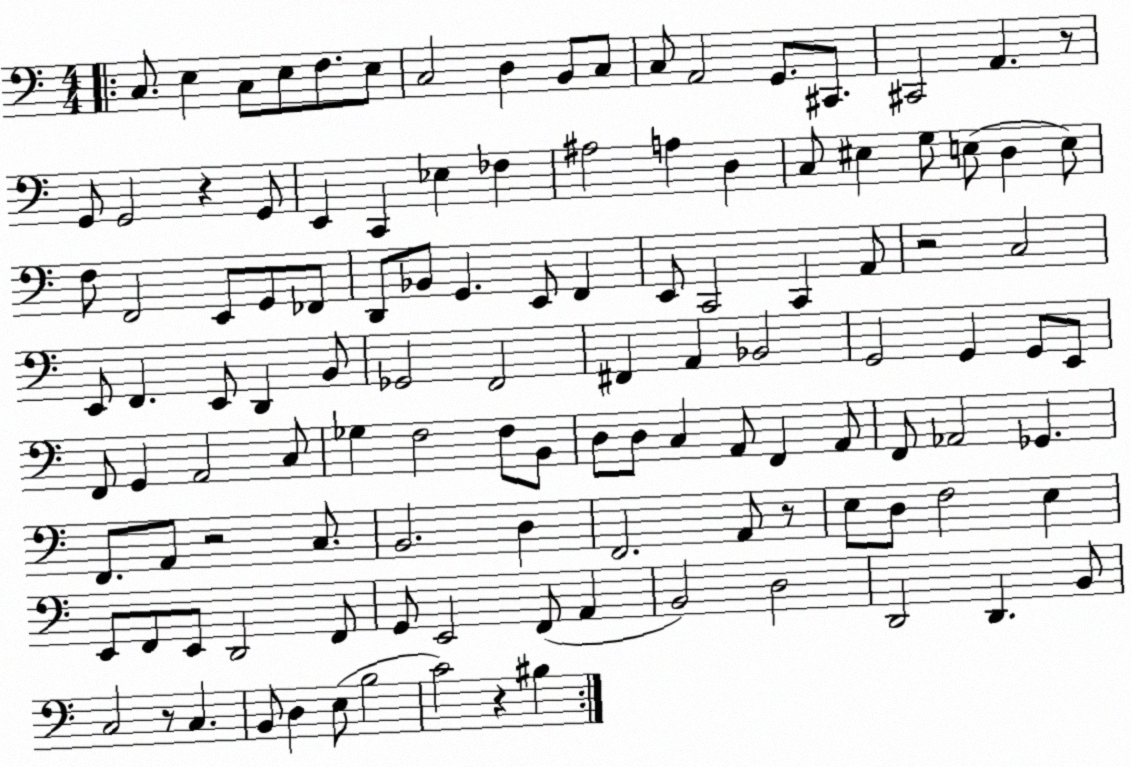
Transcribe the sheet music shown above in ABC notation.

X:1
T:
M:4/4
L:1/8
K:C clef=bass
|: C,3/2 E,2 C, E, F,3/2 E, | C,4 D,2 B,, C, | C, A,,4 G,,3/2 ^C,,3/2 | ^C,,4 A,,3 z |
G,, G,,4 z2 G,, | E,,2 C,,2 _E,2 _F,2 | ^A,4 =A,2 D,2 | C, ^E,2 G, (=E, D,2 =E,) |
F, F,,4 E,, G,, _F,, | D,, _B,, G,,3 E,, F,,2 | E,, C,,4 C,,2 A,, | z4 C,4 |
E,, F,,3 E,, D,,2 B,, | _G,,4 F,,4 | ^F,,2 A,,2 _B,,4 | G,,4 G,,2 G,, E,, |
F,, G,,2 A,,4 C, | _G,2 F,4 F, B,, | D, D, C,2 A,, F,,2 A,, | F,, _A,,4 _G,,3 |
F,,3/2 A,, z4 C,3/2 | B,,6 D,2 | F,,6 A,, z | E, D, F,4 E,2 |
E,, F,, E,, D,,4 F,, | G,, E,,4 (F,, A,,2 | B,,4) D,4 | D,,4 D,,3 B,, |
C,4 z C,3 | B,, D,2 (E, B,4 | C4) z2 ^B,2 :|